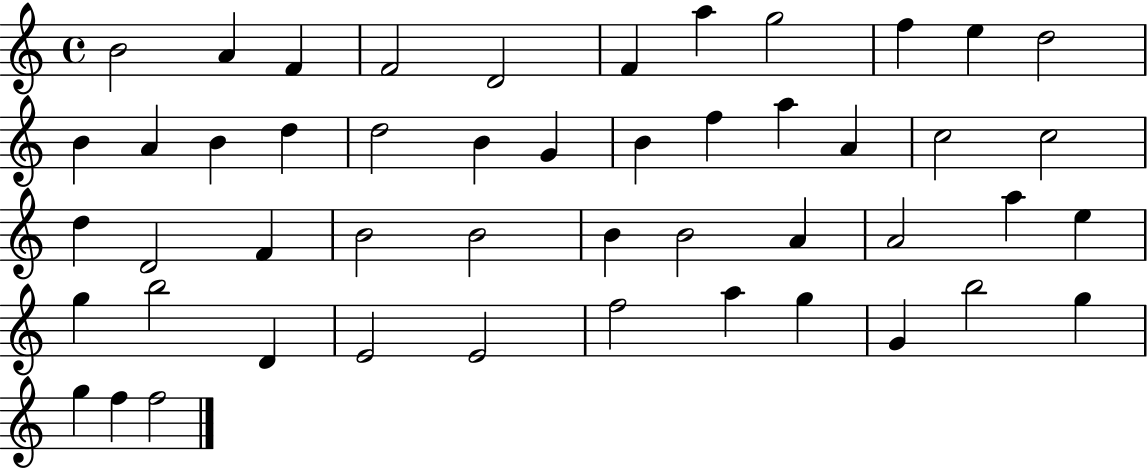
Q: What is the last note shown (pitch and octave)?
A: F5